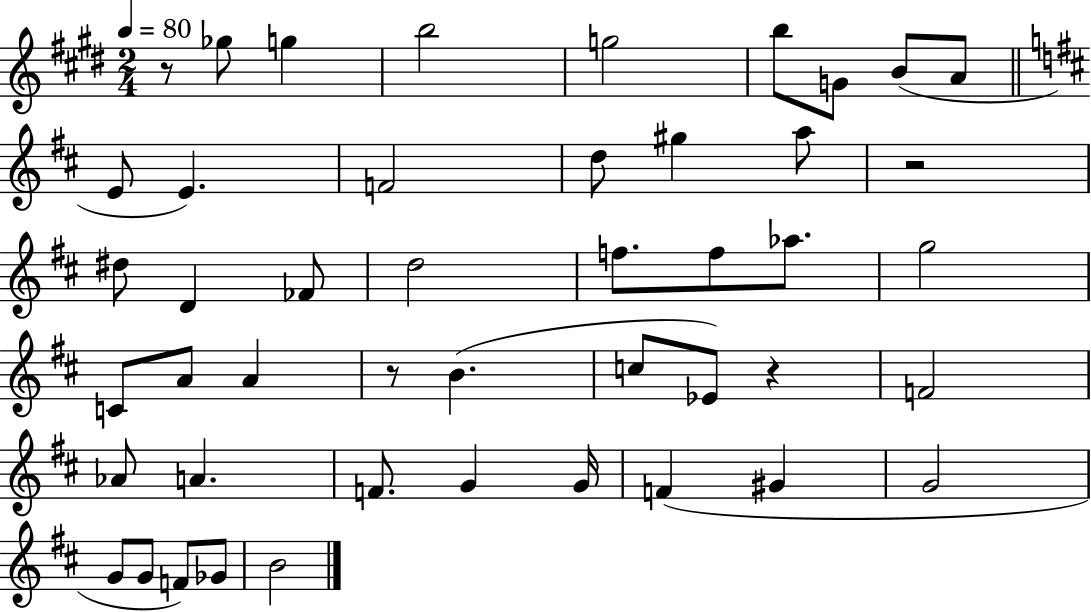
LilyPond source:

{
  \clef treble
  \numericTimeSignature
  \time 2/4
  \key e \major
  \tempo 4 = 80
  r8 ges''8 g''4 | b''2 | g''2 | b''8 g'8 b'8( a'8 | \break \bar "||" \break \key b \minor e'8 e'4.) | f'2 | d''8 gis''4 a''8 | r2 | \break dis''8 d'4 fes'8 | d''2 | f''8. f''8 aes''8. | g''2 | \break c'8 a'8 a'4 | r8 b'4.( | c''8 ees'8) r4 | f'2 | \break aes'8 a'4. | f'8. g'4 g'16 | f'4( gis'4 | g'2 | \break g'8 g'8 f'8) ges'8 | b'2 | \bar "|."
}